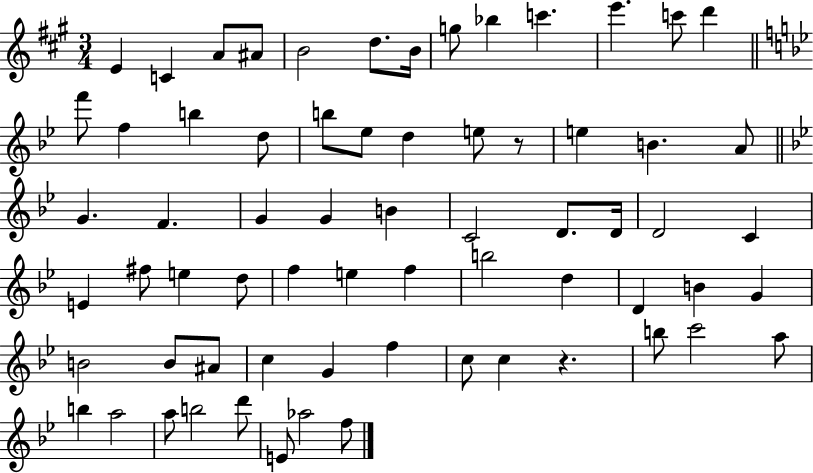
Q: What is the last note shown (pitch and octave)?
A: F5